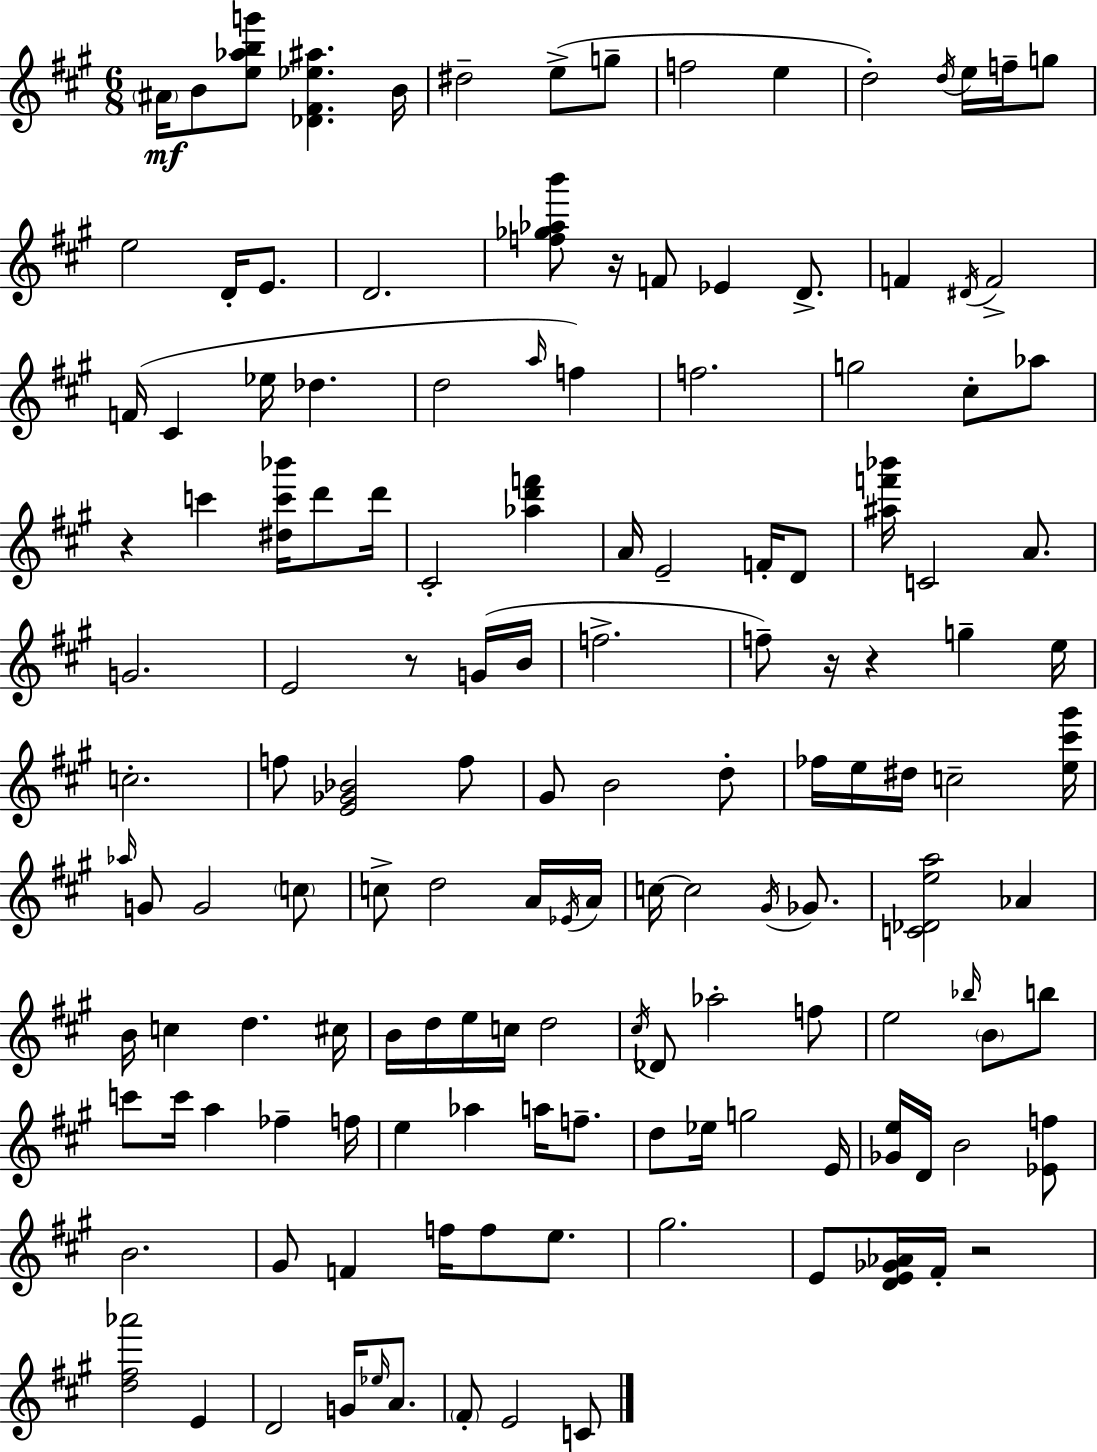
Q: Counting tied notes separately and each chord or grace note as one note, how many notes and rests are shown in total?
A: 144